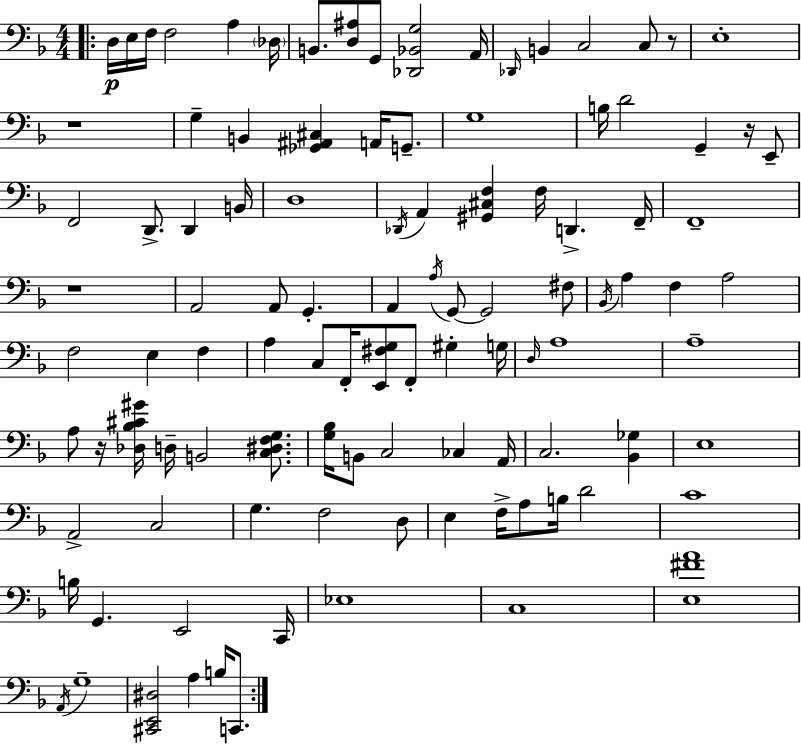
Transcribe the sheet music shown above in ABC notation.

X:1
T:
M:4/4
L:1/8
K:Dm clef=bass
|: !p!D,/2 E,/2 F,/2 F,4 A,2 _D,/2 | =B,,3/2 [D,^A,] G,, [_D,,_B,,G,]4 =A,,/2 | {_D,,/2} =B,,2 C,4 C, z | .E,8 |
z8 | !tenuto!G,2 =B,,2 [_G,,^A,,^C,]2 =A,,/2 !tenuto!=G,,3/2 | G,8 | =B,/2 D4 !tenuto!G,,2 z/2 !tenuto!E,, |
F,,4 !accent!D,,3/2 D,,2 =B,,/2 | D,8 | {/_D,,/2} A,,2 [^G,,^C,F,]2 F,/2 !accent!=D,,3 !tenuto!F,,/2 | !tenuto!F,,8 |
z8 | A,,4 A,, .G,,3 | A,,2 {/A,/2} G,,- G,,4 ^F, | {/B,,/2} A,2 F,2 A,4 |
F,4 E,2 F,2 | A,2 C, .F,,/2 [E,,^F,G,] .=F,, .^G,2 =G,/2 | {D,/2} A,8 | !tenuto!A,8 |
A, z/2 [_D,B,^C^G]/2 !tenuto!=D,/2 =B,,4 [=C,^D,F,=G,]3/2 | [G,B,]/2 =B,, C,4 _C,2 A,,/2 | C,6 [B,,_G,]2 | E,8 |
!accent!A,,4 C,4 | G,3 F,4 D, | E,2 !accent!F,/2 A, =B,/2 D4 | C8 |
=B,/2 G,,3 E,,4 C,,/2 | _E,8 | C,8 | [E,^FA]8 |
{/A,,/2} !tenuto!G,8 | [^C,,E,,^D,]4 A,2 =B,/2 =C,,3/2 :|